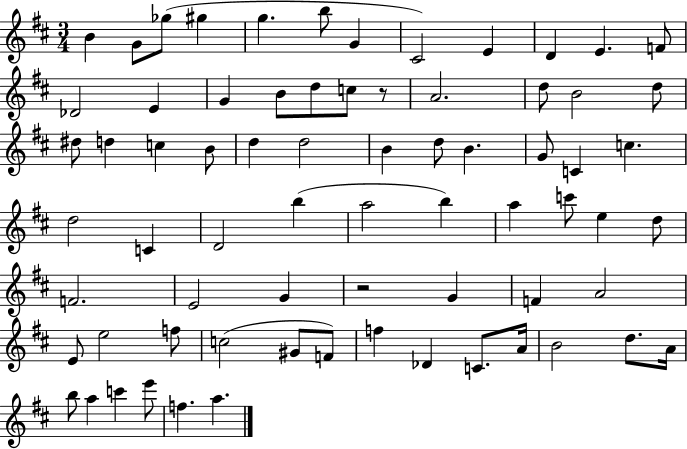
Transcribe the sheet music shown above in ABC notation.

X:1
T:
M:3/4
L:1/8
K:D
B2 G (_g ^g2 | g3 b G2 | C4) E2 | D2 E3 =F |
_D4 E2 | G2 B d =c z | A6 | d B4 d |
^d =d2 =c2 B | d2 d4 | B2 d B3 | G =C2 =c3 |
d4 =C2 | D4 (b2 | a4 b2) | a2 =c' e2 d |
=F6 | E4 G2 | z4 G2 | =F2 A4 |
E e4 =f | (=c4 ^G =F) | =f2 _D2 =C3/2 A/2 | B4 d3/2 A/2 |
b a2 =c'2 e' | =f3 a3 |]